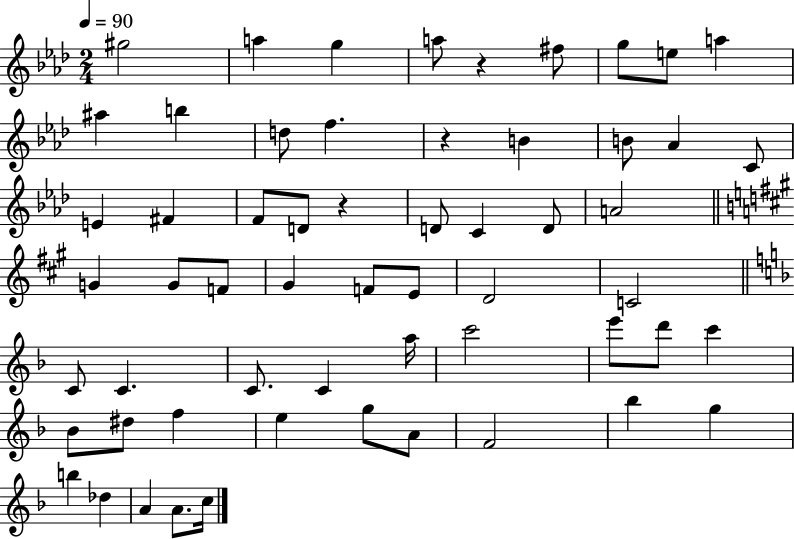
{
  \clef treble
  \numericTimeSignature
  \time 2/4
  \key aes \major
  \tempo 4 = 90
  gis''2 | a''4 g''4 | a''8 r4 fis''8 | g''8 e''8 a''4 | \break ais''4 b''4 | d''8 f''4. | r4 b'4 | b'8 aes'4 c'8 | \break e'4 fis'4 | f'8 d'8 r4 | d'8 c'4 d'8 | a'2 | \break \bar "||" \break \key a \major g'4 g'8 f'8 | gis'4 f'8 e'8 | d'2 | c'2 | \break \bar "||" \break \key f \major c'8 c'4. | c'8. c'4 a''16 | c'''2 | e'''8 d'''8 c'''4 | \break bes'8 dis''8 f''4 | e''4 g''8 a'8 | f'2 | bes''4 g''4 | \break b''4 des''4 | a'4 a'8. c''16 | \bar "|."
}